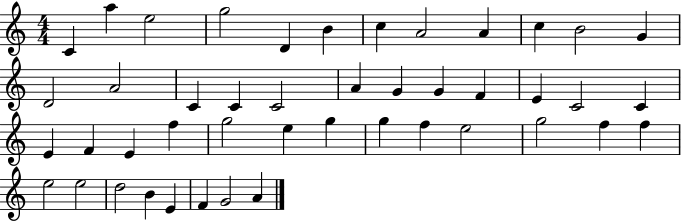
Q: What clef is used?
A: treble